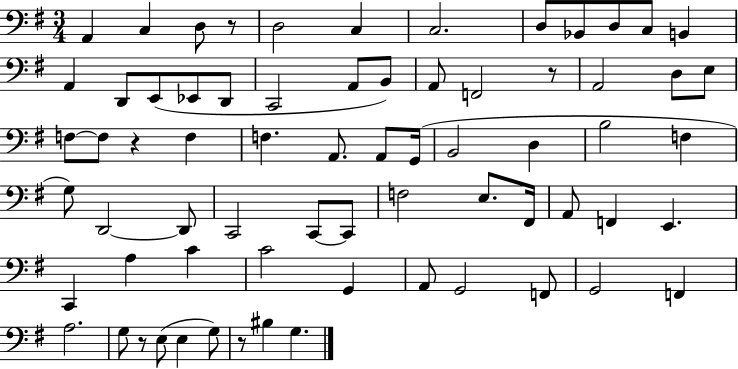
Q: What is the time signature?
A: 3/4